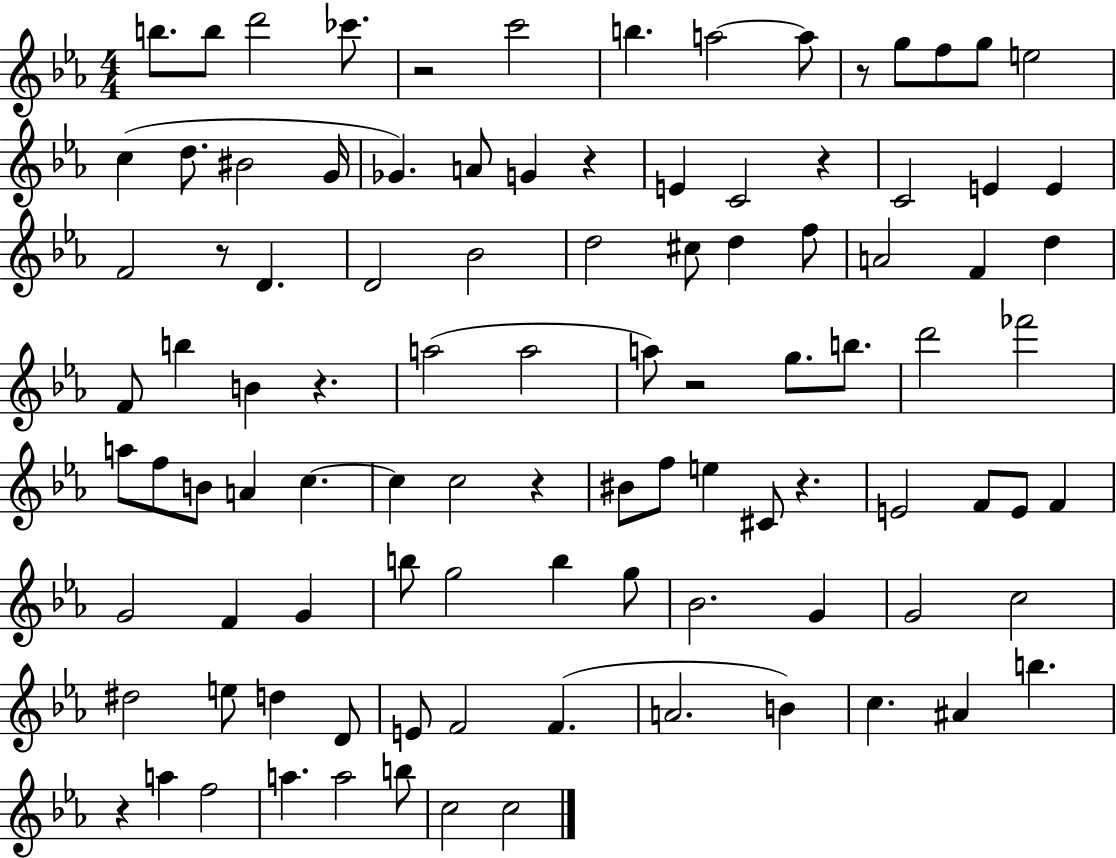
{
  \clef treble
  \numericTimeSignature
  \time 4/4
  \key ees \major
  b''8. b''8 d'''2 ces'''8. | r2 c'''2 | b''4. a''2~ a''8 | r8 g''8 f''8 g''8 e''2 | \break c''4( d''8. bis'2 g'16 | ges'4.) a'8 g'4 r4 | e'4 c'2 r4 | c'2 e'4 e'4 | \break f'2 r8 d'4. | d'2 bes'2 | d''2 cis''8 d''4 f''8 | a'2 f'4 d''4 | \break f'8 b''4 b'4 r4. | a''2( a''2 | a''8) r2 g''8. b''8. | d'''2 fes'''2 | \break a''8 f''8 b'8 a'4 c''4.~ | c''4 c''2 r4 | bis'8 f''8 e''4 cis'8 r4. | e'2 f'8 e'8 f'4 | \break g'2 f'4 g'4 | b''8 g''2 b''4 g''8 | bes'2. g'4 | g'2 c''2 | \break dis''2 e''8 d''4 d'8 | e'8 f'2 f'4.( | a'2. b'4) | c''4. ais'4 b''4. | \break r4 a''4 f''2 | a''4. a''2 b''8 | c''2 c''2 | \bar "|."
}